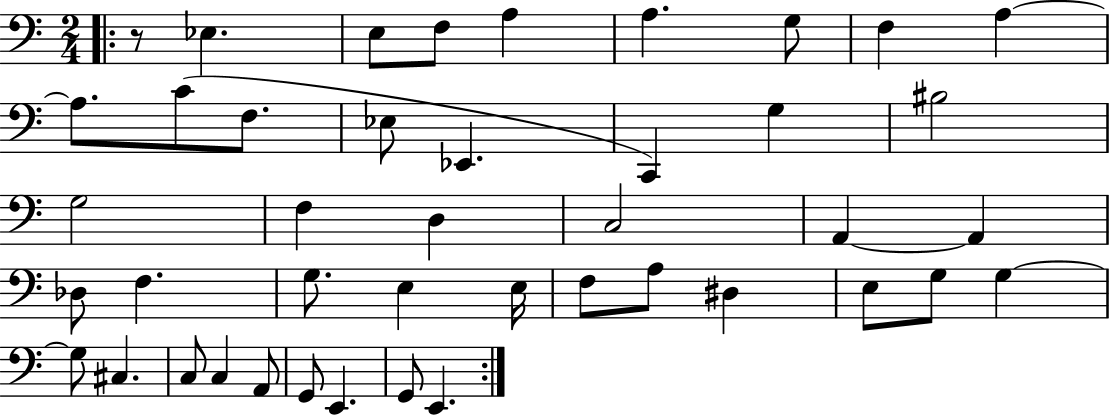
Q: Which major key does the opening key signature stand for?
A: C major